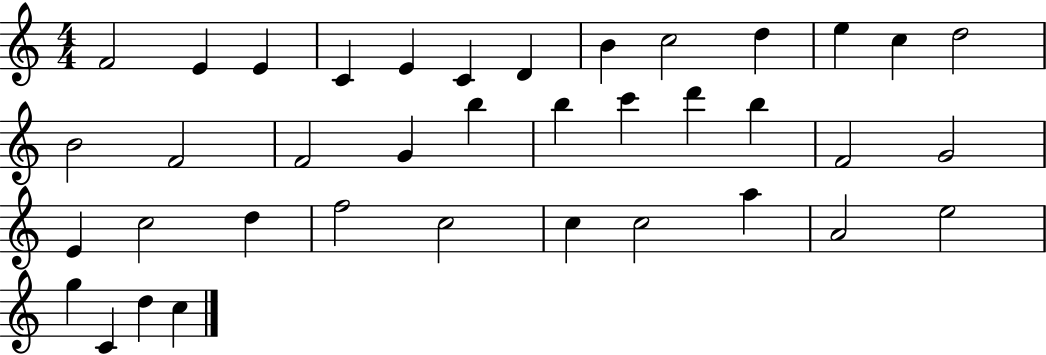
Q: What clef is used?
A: treble